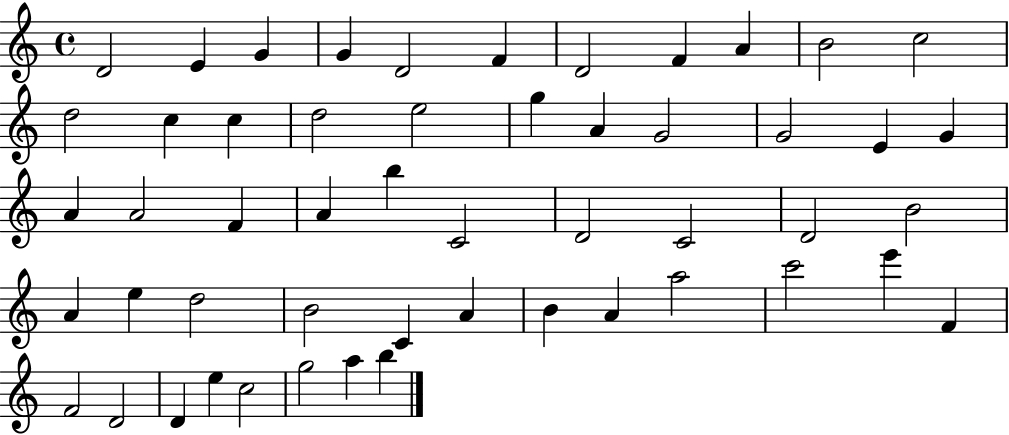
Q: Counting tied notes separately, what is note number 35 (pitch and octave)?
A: D5